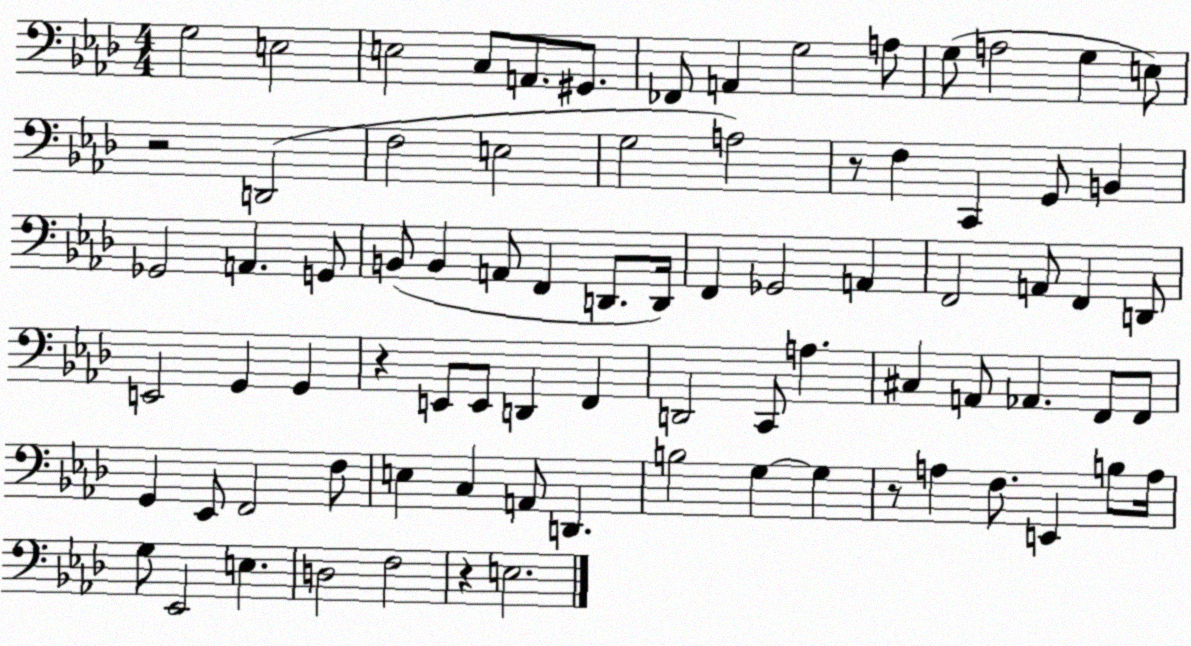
X:1
T:
M:4/4
L:1/8
K:Ab clef=bass
G,4 =E,4 | =E,4 C, =A,,3/2 ^G,,3/2 | _F,, =A,,2 G,4 =A, | (G, =A,4 G,2 =E,) |
z4 (=D,,4 | F,4 =E,4 | G,4 =A,4) | z F,2 C,,2 G,, =B,,2 |
_G,,4 =A,,3 =G,, | (=B,, =B,,2 =A,, F,,2 =D,,3/2 =D,,/2) | F,,2 _G,,4 =A,,2 | F,,4 =A,, F,,2 =D,, |
=E,,4 G,,2 G,,2 | z2 =E,, =E,, =D,,2 F,,2 | =D,,4 C,, =A,3 | ^C,2 =A,, _A,,3 F,, F,, |
G,,2 E,, F,,4 F, | =E,2 C,2 =A,, =D,,3 | =B,4 G,2- G,2 | z =A,2 F,3/2 =E,,2 =B, =A,/2 |
G, E,,4 =E,3 | =D,4 F,4 | z2 =E,6 |]